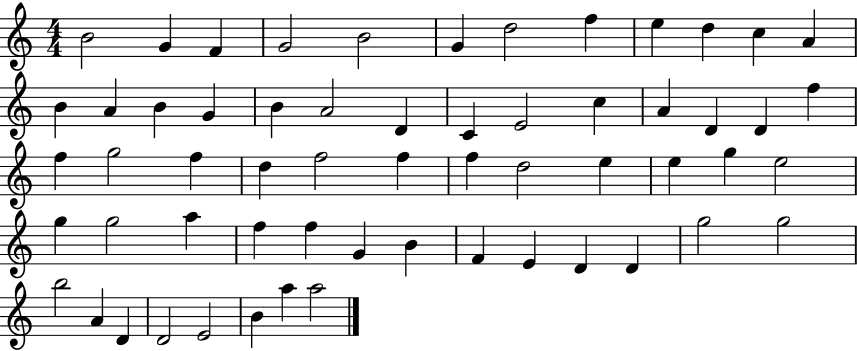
X:1
T:
M:4/4
L:1/8
K:C
B4 G2 F2 | G4 B4 | G2 d4 f2 | e2 d2 c2 A2 |
B2 A2 B2 G2 | B2 A4 D2 | C2 E4 c2 | A2 D2 D2 f2 |
f2 g4 f2 | d2 f4 f2 | f2 d4 e2 | e2 g2 e4 |
g2 g4 a2 | f2 f2 G2 B2 | F2 E2 D2 D2 | g4 g4 |
b4 A2 D2 | D4 E4 | B2 a2 a4 |]